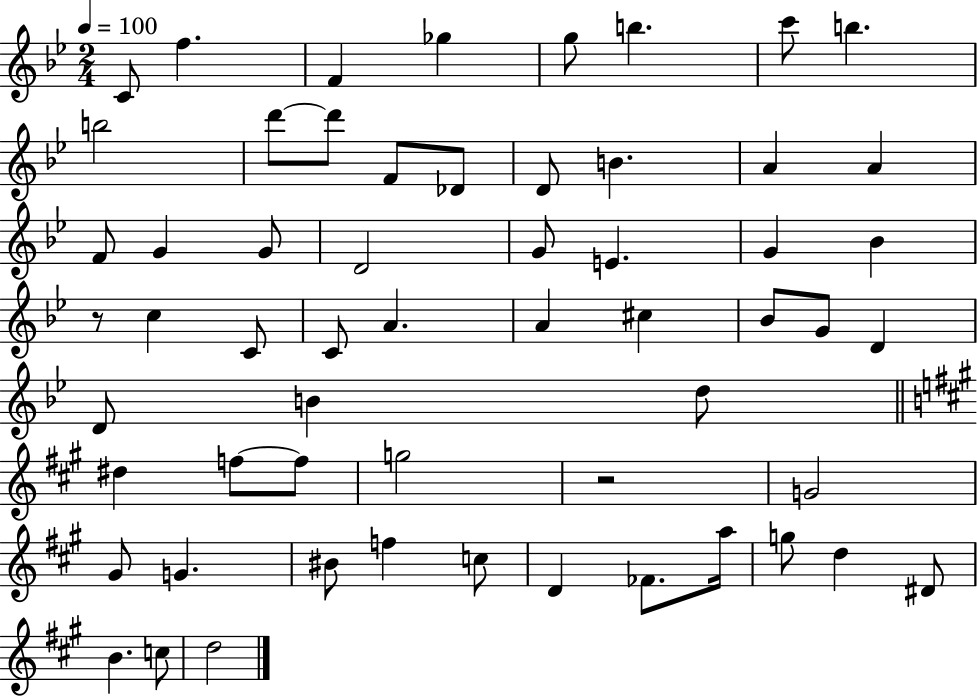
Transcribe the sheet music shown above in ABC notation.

X:1
T:
M:2/4
L:1/8
Q:1/4=100
K:Bb
C f3 | F2 _g2 | g =b3 | c' =b3 |
=b4 | d'- d' F _D | D =B3 | A2 A2 |
F G2 G | D4 | G =E3 | G2 B2 |
z c2 C | C A3 | A2 ^c2 | B G D2 |
D =B2 d ||
K:A
^d2 =f- =f | =g4 | z4 | =G4 |
G =G3 | ^B =f2 =c | D2 _F3/2 a/2 | =g d2 ^D |
B3 =c | d4 |]